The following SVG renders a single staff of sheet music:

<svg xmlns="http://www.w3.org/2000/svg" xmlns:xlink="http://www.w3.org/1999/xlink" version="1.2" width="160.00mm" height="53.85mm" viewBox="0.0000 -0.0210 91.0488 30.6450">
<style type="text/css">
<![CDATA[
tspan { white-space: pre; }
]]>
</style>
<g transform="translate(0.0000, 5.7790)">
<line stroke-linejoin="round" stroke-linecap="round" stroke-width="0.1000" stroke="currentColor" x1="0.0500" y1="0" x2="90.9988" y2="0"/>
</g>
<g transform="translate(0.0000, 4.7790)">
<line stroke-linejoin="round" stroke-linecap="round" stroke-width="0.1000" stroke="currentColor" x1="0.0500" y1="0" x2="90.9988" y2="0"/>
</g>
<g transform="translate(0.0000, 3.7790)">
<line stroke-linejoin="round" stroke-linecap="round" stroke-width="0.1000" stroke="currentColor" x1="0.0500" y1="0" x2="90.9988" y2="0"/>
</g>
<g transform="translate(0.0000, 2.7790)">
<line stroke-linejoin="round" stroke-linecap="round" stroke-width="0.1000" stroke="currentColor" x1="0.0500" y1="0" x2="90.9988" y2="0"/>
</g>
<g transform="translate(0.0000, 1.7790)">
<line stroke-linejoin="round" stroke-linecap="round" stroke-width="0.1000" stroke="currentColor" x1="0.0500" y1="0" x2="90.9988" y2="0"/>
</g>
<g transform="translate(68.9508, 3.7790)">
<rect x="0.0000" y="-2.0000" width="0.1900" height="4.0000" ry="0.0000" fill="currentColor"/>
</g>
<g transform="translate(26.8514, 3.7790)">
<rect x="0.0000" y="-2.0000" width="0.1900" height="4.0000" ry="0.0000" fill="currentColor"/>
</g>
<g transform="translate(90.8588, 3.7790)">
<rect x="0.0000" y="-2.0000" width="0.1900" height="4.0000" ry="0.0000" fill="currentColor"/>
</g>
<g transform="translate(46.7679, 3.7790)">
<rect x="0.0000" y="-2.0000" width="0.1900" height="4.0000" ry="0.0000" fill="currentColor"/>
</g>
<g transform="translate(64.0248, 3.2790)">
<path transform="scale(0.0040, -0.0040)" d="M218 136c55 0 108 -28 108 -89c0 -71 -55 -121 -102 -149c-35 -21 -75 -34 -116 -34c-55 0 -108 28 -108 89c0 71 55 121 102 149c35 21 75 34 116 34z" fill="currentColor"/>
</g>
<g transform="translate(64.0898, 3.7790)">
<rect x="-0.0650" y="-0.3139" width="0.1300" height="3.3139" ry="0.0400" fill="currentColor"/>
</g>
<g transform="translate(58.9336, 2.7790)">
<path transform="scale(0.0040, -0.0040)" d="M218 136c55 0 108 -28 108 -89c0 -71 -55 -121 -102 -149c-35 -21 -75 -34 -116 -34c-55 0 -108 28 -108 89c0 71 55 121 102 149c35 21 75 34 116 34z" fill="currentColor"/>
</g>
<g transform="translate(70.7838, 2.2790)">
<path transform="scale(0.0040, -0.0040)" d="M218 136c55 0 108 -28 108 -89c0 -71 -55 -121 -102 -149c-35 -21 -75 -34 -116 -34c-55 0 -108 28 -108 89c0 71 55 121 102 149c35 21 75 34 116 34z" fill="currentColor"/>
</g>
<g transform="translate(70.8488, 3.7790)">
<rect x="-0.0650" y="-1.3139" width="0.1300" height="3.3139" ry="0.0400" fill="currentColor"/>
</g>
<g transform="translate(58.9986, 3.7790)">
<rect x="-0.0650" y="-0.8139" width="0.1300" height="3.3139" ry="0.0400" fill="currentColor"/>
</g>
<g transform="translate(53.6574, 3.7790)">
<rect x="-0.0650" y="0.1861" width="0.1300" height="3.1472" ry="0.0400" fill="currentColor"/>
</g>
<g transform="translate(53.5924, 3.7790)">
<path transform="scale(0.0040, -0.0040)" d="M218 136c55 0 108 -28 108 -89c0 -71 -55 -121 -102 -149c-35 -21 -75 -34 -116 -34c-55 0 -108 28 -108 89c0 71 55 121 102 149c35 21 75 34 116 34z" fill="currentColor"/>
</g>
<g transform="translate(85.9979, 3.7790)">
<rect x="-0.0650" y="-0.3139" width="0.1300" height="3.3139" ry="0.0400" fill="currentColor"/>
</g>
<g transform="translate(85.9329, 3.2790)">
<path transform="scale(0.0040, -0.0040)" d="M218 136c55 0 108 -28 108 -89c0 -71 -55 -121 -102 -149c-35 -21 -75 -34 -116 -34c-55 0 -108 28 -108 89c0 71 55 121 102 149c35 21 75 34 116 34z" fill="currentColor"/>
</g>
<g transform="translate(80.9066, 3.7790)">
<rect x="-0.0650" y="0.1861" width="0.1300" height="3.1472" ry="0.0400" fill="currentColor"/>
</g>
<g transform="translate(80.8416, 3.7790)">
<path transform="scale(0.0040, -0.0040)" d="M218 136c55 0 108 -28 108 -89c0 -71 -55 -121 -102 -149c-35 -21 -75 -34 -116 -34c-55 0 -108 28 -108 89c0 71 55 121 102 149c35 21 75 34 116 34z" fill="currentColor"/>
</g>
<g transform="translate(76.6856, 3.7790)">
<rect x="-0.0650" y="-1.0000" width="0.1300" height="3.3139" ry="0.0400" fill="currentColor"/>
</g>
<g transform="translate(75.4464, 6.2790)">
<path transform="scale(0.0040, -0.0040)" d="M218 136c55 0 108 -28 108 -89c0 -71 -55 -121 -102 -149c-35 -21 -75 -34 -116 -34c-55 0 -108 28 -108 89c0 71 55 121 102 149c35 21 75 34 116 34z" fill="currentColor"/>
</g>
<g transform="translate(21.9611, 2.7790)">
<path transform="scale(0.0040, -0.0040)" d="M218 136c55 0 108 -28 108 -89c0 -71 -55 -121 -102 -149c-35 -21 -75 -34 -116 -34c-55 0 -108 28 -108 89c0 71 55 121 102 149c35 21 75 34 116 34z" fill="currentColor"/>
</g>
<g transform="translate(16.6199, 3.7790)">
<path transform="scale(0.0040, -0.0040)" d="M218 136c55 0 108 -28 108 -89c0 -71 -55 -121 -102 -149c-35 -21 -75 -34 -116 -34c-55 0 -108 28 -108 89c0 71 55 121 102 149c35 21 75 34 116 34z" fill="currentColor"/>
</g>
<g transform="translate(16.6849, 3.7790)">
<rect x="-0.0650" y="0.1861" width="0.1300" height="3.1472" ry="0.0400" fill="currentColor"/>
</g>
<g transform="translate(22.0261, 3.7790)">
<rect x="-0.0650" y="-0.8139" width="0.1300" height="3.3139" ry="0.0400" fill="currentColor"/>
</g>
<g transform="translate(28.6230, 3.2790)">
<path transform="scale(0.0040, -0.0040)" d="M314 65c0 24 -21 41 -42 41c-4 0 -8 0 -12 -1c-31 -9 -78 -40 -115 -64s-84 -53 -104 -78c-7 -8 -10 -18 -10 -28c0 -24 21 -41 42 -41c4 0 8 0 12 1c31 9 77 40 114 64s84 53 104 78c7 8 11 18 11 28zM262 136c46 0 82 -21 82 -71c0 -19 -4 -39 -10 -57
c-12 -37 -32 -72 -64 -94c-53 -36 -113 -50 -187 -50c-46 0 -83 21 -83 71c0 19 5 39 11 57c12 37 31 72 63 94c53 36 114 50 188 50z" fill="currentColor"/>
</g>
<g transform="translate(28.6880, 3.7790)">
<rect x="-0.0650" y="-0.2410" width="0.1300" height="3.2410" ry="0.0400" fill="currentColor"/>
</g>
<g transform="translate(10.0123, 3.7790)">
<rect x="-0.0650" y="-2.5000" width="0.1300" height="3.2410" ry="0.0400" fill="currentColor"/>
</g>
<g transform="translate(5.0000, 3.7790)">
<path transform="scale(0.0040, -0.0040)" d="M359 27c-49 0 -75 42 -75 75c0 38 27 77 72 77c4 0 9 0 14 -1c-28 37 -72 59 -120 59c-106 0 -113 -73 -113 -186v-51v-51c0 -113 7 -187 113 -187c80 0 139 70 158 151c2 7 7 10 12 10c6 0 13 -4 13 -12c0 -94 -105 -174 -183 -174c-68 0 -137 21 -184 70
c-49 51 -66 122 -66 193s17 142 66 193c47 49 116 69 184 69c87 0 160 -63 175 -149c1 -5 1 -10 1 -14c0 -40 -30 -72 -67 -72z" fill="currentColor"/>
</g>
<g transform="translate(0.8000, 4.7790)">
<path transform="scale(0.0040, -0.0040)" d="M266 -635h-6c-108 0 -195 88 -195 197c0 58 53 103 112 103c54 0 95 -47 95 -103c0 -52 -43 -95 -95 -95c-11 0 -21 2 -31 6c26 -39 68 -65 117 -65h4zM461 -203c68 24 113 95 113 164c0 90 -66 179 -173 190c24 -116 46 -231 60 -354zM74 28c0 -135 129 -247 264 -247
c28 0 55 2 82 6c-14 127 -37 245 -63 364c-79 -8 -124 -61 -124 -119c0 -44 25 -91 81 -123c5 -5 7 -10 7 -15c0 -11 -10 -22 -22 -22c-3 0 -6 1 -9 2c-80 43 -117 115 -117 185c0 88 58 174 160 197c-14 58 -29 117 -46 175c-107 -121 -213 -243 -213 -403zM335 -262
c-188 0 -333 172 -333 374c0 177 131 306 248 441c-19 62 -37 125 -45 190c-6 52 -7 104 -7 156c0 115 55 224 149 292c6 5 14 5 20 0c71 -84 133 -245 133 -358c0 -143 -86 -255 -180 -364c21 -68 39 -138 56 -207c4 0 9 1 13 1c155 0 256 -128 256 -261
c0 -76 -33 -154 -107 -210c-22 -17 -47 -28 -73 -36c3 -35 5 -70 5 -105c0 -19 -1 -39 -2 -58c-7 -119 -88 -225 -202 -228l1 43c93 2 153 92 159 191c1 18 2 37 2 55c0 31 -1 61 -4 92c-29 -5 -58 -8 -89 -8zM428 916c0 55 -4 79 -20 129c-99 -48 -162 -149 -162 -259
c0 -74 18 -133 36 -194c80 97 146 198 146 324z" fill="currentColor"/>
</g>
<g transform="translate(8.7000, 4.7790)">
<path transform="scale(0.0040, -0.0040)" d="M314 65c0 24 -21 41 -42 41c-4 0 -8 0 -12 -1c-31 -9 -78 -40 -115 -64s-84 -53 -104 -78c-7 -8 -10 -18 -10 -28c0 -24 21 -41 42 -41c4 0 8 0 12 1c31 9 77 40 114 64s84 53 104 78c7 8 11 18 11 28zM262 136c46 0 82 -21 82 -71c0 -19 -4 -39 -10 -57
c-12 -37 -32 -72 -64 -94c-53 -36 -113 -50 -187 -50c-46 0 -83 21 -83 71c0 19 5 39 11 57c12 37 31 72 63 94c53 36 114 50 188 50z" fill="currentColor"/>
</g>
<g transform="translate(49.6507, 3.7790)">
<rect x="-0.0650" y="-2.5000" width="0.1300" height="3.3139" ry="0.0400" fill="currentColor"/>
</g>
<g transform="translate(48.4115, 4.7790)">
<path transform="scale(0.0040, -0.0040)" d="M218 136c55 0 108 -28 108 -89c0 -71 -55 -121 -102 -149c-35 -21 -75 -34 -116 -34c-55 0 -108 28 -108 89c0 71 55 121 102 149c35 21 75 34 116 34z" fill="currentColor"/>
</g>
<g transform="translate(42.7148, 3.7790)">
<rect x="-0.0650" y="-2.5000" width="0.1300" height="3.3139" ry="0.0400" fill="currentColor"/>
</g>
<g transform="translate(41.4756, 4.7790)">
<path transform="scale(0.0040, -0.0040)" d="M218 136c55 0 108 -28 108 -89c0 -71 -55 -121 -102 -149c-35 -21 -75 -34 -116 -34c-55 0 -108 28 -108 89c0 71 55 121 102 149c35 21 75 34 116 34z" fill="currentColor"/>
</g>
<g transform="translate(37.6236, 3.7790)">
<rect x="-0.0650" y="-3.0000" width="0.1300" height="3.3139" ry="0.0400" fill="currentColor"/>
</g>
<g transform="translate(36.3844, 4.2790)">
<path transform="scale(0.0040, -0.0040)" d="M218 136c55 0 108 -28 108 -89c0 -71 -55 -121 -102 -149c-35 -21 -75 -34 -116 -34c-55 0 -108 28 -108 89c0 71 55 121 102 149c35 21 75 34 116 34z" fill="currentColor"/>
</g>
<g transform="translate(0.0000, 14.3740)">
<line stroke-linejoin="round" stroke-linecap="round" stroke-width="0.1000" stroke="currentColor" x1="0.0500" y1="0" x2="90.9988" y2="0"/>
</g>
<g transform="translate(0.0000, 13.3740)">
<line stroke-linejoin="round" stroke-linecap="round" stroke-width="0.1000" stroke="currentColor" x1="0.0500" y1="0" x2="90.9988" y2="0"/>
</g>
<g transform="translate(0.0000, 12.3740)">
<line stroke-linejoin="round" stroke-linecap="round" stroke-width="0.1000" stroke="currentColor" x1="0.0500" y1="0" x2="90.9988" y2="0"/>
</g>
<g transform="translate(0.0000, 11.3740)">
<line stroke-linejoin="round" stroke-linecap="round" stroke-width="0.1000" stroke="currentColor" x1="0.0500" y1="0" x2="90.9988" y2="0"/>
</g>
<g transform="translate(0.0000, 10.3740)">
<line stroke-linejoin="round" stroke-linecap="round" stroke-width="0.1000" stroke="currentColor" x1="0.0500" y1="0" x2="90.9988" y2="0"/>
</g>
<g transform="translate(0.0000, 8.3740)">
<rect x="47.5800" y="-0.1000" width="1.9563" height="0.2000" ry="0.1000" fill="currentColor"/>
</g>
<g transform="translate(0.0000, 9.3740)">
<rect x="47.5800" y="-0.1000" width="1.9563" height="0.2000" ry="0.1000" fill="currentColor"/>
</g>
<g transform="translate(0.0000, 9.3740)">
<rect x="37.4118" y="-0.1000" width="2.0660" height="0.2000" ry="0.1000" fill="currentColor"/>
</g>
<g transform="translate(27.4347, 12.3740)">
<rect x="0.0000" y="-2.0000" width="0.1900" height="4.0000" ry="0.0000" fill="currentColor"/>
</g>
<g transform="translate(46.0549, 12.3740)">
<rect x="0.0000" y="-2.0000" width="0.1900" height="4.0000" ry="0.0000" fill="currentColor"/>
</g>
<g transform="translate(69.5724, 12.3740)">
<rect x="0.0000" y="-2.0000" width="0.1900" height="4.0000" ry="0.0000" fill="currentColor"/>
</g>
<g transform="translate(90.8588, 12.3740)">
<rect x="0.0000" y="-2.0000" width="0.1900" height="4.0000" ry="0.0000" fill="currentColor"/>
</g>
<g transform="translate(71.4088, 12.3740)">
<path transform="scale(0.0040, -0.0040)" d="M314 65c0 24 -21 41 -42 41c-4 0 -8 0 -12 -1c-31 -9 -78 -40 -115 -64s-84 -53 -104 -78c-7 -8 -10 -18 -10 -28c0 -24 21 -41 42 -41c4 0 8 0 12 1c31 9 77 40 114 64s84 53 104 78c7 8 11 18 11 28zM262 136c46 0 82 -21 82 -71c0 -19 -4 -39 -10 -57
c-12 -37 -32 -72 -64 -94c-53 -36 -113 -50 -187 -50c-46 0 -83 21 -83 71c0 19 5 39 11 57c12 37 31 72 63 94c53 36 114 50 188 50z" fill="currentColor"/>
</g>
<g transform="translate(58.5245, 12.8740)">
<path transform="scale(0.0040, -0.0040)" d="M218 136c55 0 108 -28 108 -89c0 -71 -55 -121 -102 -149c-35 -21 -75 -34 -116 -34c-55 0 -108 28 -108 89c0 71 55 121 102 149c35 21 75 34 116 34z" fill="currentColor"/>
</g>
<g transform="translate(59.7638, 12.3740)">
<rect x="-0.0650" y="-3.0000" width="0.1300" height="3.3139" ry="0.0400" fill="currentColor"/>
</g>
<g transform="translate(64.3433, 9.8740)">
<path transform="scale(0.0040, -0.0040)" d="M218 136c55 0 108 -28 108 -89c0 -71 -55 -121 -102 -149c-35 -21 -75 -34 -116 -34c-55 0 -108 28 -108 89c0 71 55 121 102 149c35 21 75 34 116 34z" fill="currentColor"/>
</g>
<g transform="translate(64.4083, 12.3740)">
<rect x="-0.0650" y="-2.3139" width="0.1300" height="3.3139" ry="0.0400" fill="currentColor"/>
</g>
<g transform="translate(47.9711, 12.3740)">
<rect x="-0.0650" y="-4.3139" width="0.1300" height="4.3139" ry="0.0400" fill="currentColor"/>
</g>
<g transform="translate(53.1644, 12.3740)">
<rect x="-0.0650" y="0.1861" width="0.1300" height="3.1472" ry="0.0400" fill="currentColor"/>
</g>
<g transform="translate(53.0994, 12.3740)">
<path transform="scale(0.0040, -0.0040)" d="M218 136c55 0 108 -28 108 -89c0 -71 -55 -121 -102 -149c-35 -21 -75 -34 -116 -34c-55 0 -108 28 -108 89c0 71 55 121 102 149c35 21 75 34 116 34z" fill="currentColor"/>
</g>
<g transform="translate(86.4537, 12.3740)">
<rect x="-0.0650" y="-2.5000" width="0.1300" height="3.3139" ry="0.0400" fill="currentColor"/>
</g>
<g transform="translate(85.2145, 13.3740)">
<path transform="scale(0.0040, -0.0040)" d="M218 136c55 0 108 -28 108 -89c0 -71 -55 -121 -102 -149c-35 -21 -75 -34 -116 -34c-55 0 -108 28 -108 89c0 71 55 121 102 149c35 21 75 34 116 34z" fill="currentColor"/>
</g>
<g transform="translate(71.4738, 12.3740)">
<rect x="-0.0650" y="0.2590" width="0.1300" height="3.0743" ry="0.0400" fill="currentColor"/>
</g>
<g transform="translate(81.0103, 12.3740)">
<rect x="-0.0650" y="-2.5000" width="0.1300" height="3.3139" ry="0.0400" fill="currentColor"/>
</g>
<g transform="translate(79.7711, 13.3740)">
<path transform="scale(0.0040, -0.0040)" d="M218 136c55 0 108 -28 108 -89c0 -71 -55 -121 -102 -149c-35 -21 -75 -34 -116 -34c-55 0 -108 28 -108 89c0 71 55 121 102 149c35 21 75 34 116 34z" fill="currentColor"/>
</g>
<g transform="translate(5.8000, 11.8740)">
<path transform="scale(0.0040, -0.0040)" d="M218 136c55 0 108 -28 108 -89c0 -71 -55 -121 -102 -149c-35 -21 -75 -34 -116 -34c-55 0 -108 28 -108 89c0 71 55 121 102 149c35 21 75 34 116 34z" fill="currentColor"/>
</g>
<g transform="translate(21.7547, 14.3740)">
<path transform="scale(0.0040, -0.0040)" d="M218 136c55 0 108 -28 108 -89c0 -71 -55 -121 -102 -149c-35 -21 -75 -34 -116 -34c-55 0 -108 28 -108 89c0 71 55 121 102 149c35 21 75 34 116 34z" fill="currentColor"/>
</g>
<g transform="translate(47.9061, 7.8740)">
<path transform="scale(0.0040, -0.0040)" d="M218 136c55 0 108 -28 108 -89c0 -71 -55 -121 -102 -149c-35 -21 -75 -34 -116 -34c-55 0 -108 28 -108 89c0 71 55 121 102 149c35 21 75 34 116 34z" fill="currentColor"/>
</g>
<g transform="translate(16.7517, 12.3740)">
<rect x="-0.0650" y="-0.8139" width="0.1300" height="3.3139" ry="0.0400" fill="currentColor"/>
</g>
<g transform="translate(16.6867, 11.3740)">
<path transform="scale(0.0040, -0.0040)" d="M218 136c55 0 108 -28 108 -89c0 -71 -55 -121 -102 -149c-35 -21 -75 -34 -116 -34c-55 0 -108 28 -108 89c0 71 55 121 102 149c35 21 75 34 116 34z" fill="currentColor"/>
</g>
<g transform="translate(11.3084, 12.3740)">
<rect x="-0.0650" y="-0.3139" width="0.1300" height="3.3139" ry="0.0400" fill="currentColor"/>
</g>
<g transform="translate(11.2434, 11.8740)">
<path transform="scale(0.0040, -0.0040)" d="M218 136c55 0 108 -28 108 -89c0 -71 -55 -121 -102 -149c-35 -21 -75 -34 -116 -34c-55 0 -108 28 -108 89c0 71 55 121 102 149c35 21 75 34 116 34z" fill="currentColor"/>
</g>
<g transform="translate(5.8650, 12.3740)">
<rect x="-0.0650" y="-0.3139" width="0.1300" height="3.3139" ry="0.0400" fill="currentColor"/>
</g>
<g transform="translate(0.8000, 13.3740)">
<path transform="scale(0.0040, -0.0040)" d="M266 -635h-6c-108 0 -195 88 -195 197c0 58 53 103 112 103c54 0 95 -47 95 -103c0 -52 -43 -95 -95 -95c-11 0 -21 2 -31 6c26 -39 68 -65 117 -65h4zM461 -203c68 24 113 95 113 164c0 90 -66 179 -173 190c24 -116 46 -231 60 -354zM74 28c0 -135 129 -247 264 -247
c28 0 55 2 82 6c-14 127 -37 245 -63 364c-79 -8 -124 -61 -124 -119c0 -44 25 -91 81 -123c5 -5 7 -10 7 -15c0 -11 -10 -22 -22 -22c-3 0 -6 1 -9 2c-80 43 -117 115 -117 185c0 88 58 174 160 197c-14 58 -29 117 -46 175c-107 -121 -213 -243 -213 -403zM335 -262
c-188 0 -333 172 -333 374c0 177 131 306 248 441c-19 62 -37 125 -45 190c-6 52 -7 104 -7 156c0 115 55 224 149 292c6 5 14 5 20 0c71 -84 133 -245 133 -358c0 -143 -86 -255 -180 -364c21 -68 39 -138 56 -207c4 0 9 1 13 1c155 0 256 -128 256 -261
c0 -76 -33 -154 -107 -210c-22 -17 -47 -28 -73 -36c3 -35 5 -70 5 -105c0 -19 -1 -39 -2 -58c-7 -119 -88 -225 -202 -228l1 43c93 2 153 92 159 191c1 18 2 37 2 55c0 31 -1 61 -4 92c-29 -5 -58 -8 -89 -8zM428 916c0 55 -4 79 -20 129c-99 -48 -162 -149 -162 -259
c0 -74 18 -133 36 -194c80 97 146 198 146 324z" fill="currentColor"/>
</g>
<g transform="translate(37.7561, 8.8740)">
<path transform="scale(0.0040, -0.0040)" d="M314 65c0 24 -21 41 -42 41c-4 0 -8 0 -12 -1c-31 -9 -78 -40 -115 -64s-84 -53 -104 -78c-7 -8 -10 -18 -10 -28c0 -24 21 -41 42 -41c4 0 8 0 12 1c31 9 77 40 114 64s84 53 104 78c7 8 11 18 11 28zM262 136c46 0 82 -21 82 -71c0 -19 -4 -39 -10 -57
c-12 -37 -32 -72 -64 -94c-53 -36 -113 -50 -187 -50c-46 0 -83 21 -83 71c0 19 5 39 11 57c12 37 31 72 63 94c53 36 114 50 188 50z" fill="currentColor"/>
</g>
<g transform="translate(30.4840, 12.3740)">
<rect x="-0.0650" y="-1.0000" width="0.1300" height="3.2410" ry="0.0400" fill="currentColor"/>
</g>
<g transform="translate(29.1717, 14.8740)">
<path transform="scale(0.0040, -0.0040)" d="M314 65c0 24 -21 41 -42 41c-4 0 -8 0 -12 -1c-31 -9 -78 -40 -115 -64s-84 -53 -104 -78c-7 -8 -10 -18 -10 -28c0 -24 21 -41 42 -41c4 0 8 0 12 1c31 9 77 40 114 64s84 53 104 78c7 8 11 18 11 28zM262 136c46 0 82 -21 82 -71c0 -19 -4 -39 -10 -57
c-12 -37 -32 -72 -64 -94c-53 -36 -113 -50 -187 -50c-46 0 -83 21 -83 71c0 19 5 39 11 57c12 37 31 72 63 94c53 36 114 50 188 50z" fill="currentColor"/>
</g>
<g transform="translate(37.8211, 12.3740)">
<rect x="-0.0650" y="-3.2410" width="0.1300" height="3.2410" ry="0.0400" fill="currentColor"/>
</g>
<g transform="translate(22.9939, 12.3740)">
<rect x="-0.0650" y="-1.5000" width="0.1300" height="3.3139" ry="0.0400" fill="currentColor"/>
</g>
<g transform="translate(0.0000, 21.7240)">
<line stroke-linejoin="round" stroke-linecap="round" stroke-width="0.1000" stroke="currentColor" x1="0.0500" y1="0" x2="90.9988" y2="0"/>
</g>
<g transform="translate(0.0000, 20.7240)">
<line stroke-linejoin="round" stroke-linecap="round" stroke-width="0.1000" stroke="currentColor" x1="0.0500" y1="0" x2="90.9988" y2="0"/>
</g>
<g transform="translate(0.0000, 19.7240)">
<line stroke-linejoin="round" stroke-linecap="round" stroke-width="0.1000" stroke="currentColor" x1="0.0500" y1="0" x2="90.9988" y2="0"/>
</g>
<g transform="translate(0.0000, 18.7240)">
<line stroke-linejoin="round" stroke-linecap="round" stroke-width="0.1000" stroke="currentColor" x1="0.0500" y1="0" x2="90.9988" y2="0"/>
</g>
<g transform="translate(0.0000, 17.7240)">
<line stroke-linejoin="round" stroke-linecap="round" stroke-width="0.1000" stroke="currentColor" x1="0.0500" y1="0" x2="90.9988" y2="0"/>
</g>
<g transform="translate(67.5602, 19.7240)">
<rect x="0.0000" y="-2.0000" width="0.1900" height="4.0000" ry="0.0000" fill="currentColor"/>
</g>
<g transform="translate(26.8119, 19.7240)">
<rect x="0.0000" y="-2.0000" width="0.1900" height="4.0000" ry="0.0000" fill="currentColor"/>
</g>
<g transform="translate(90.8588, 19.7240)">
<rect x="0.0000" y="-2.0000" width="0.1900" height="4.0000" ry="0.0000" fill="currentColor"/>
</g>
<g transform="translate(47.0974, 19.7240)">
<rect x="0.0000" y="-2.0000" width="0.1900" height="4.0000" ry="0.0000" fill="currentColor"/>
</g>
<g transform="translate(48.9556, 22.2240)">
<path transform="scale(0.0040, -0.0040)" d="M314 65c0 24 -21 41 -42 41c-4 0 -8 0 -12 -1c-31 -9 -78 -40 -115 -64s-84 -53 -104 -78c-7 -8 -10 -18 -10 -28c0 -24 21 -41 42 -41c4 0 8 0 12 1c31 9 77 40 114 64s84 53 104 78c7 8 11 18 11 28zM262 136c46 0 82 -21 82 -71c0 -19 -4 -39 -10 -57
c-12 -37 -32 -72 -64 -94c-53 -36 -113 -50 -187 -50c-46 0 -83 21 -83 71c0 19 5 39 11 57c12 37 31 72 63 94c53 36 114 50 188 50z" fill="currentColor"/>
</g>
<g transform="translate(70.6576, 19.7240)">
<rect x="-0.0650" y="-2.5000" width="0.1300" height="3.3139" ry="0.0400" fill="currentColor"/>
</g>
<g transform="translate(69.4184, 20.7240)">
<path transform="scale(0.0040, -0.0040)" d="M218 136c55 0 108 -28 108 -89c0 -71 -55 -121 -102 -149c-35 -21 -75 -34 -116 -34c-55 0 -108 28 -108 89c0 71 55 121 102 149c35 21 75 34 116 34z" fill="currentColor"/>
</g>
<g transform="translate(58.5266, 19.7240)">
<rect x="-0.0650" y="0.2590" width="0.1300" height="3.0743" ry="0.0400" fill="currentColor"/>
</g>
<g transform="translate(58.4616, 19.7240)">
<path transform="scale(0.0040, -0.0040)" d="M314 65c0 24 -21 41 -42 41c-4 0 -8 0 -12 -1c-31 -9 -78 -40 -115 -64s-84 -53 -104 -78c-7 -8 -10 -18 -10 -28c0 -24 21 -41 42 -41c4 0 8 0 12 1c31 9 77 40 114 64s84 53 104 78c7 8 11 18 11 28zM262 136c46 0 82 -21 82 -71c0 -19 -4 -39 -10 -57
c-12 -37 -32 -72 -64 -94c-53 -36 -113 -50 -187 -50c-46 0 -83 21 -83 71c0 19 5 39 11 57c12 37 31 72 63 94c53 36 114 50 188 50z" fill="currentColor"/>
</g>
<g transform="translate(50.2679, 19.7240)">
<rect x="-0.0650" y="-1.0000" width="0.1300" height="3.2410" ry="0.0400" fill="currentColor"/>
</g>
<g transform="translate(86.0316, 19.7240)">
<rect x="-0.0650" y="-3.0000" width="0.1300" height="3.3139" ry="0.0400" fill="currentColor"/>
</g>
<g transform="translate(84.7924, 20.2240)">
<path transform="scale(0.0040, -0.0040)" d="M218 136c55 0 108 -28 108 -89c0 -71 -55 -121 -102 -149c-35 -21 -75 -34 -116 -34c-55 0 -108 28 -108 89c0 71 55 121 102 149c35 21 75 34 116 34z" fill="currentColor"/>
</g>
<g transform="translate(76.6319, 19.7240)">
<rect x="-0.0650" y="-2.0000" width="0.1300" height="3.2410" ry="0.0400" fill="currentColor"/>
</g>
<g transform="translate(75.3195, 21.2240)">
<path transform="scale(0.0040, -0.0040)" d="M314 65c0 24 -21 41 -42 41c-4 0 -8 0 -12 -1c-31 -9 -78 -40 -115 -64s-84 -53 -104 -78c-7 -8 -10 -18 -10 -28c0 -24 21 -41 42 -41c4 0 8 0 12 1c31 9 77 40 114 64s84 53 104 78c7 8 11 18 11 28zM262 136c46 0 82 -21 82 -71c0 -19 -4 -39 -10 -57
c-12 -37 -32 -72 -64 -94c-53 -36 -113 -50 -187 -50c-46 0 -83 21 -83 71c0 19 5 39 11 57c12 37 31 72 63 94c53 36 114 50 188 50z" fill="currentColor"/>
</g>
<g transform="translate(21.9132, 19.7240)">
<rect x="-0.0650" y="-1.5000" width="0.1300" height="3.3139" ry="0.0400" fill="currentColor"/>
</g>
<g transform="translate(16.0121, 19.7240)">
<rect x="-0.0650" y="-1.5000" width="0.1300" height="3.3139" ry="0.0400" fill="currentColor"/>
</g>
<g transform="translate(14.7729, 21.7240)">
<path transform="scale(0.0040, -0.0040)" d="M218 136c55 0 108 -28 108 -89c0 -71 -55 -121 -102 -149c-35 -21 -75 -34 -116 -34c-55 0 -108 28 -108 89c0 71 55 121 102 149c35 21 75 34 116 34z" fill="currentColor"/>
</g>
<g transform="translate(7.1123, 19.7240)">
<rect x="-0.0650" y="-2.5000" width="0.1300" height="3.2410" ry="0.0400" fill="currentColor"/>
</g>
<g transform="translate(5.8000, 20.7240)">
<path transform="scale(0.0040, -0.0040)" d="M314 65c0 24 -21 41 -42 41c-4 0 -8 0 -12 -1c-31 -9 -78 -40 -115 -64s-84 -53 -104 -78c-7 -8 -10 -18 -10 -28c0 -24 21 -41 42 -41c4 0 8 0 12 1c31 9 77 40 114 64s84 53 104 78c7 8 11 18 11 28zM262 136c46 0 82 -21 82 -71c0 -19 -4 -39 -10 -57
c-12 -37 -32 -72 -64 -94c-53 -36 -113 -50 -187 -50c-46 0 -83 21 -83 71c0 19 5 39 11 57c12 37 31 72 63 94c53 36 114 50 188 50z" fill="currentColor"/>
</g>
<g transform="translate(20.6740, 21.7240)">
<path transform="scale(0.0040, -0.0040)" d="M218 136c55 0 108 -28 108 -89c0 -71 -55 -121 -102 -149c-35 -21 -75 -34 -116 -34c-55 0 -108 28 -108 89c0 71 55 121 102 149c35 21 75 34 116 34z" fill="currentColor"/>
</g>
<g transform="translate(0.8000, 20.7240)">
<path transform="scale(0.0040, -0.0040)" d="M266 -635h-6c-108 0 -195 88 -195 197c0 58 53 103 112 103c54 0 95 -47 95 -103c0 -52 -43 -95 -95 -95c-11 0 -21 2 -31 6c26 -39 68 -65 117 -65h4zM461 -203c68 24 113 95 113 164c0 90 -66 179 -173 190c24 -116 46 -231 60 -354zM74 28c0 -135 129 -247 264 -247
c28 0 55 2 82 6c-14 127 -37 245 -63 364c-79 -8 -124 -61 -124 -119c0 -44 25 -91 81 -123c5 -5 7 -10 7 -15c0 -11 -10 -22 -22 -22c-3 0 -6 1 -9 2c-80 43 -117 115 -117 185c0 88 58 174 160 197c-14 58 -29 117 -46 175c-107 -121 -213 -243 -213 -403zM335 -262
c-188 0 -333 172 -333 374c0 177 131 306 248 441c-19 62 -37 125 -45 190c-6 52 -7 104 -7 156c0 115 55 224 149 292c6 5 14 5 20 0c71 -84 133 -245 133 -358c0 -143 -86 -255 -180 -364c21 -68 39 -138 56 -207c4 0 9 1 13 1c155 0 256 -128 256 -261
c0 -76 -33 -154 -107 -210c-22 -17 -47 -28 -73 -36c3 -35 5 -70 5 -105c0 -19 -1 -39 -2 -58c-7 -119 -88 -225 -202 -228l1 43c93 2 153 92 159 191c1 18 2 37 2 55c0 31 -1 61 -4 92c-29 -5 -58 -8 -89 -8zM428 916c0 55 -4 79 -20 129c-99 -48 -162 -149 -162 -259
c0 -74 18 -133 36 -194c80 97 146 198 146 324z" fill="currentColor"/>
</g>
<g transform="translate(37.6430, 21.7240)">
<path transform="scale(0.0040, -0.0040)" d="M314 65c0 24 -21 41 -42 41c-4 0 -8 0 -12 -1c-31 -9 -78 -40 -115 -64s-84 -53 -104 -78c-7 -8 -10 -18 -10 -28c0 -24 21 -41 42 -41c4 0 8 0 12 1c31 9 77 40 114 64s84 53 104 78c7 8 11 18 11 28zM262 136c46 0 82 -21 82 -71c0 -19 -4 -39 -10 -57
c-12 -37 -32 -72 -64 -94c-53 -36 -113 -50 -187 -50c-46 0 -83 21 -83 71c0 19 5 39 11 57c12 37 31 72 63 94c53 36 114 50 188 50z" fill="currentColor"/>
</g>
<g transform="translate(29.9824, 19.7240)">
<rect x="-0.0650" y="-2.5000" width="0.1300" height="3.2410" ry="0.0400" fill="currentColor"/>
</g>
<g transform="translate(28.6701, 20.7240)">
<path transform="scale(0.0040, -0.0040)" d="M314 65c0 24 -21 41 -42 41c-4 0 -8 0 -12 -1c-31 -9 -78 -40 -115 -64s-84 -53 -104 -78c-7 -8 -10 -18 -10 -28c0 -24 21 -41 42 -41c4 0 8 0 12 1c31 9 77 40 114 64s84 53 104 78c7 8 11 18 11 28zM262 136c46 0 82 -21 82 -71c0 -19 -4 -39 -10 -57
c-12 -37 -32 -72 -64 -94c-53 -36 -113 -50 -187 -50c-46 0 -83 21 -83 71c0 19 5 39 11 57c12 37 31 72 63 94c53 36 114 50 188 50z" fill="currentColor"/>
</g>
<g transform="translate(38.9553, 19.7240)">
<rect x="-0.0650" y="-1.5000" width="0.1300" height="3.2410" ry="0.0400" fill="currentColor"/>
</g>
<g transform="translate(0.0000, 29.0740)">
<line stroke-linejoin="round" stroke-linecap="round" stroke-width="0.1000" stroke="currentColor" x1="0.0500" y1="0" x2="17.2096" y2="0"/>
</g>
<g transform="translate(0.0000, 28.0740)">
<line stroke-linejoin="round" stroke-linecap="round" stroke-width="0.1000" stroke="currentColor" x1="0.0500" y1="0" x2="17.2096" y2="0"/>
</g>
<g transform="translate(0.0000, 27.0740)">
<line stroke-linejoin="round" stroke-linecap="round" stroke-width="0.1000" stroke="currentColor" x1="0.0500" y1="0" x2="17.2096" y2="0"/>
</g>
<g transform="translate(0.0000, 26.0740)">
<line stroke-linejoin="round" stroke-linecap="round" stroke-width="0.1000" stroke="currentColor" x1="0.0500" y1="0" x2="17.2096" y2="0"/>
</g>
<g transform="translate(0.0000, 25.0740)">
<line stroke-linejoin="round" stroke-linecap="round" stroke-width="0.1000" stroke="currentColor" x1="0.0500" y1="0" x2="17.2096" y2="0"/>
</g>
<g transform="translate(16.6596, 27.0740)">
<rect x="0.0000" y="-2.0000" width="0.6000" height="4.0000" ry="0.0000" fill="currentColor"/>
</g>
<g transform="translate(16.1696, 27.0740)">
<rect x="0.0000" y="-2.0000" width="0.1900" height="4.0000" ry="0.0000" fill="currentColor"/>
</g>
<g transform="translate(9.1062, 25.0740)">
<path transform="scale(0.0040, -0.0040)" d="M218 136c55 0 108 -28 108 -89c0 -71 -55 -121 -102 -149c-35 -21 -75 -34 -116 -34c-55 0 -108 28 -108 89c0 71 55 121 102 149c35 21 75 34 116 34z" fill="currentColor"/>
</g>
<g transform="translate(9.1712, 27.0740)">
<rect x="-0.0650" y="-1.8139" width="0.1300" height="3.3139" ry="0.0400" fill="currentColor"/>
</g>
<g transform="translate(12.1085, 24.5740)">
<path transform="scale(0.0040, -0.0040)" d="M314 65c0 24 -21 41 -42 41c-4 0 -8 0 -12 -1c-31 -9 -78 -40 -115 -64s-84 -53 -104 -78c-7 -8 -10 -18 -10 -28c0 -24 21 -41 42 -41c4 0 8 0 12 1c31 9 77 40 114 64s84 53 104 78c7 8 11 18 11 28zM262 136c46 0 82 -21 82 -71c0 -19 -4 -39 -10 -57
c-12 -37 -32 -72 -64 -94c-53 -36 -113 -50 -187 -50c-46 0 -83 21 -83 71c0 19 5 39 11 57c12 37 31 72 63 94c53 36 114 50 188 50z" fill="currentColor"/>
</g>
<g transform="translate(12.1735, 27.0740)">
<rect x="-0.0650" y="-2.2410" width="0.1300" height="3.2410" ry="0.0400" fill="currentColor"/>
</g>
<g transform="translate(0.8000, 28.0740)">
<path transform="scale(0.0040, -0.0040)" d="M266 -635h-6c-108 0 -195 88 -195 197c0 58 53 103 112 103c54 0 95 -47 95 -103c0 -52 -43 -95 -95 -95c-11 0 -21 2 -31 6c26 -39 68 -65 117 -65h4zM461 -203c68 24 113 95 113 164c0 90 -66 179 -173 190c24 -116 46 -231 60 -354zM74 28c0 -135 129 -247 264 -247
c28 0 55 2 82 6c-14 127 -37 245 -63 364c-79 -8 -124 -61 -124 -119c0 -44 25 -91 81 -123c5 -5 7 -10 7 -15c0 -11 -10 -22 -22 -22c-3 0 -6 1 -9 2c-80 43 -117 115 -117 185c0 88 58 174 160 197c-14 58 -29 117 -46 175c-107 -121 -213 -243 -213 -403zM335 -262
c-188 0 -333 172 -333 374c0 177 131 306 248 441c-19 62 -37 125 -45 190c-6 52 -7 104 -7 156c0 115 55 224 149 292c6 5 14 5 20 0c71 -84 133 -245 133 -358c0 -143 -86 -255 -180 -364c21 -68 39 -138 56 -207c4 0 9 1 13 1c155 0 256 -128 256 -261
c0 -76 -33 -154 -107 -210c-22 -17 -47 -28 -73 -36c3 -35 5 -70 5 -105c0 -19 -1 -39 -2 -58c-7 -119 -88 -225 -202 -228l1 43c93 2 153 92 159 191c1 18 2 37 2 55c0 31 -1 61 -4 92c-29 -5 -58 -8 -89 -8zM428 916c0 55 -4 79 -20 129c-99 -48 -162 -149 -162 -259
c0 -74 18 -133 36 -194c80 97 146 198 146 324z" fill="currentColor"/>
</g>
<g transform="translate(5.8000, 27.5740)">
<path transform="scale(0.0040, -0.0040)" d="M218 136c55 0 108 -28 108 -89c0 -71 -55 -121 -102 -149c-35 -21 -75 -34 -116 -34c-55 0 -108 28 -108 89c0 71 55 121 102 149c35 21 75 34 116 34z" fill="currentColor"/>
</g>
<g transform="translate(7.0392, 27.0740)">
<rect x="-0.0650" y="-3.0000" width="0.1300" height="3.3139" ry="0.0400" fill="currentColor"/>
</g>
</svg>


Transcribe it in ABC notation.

X:1
T:
M:C
L:1/8
K:C
G4 B2 d2 | c4 A2 G2 | G2 B2 d2 c2 | e2 D2 B2 c2 |
c2 c2 d2 E2 | D4 b4 | d'2 B2 A2 g2 | B4 G2 G2 |
G4 E2 E2 | G4 E4 | D4 B4 | G2 F4 A2 |
A2 f2 g4 |]